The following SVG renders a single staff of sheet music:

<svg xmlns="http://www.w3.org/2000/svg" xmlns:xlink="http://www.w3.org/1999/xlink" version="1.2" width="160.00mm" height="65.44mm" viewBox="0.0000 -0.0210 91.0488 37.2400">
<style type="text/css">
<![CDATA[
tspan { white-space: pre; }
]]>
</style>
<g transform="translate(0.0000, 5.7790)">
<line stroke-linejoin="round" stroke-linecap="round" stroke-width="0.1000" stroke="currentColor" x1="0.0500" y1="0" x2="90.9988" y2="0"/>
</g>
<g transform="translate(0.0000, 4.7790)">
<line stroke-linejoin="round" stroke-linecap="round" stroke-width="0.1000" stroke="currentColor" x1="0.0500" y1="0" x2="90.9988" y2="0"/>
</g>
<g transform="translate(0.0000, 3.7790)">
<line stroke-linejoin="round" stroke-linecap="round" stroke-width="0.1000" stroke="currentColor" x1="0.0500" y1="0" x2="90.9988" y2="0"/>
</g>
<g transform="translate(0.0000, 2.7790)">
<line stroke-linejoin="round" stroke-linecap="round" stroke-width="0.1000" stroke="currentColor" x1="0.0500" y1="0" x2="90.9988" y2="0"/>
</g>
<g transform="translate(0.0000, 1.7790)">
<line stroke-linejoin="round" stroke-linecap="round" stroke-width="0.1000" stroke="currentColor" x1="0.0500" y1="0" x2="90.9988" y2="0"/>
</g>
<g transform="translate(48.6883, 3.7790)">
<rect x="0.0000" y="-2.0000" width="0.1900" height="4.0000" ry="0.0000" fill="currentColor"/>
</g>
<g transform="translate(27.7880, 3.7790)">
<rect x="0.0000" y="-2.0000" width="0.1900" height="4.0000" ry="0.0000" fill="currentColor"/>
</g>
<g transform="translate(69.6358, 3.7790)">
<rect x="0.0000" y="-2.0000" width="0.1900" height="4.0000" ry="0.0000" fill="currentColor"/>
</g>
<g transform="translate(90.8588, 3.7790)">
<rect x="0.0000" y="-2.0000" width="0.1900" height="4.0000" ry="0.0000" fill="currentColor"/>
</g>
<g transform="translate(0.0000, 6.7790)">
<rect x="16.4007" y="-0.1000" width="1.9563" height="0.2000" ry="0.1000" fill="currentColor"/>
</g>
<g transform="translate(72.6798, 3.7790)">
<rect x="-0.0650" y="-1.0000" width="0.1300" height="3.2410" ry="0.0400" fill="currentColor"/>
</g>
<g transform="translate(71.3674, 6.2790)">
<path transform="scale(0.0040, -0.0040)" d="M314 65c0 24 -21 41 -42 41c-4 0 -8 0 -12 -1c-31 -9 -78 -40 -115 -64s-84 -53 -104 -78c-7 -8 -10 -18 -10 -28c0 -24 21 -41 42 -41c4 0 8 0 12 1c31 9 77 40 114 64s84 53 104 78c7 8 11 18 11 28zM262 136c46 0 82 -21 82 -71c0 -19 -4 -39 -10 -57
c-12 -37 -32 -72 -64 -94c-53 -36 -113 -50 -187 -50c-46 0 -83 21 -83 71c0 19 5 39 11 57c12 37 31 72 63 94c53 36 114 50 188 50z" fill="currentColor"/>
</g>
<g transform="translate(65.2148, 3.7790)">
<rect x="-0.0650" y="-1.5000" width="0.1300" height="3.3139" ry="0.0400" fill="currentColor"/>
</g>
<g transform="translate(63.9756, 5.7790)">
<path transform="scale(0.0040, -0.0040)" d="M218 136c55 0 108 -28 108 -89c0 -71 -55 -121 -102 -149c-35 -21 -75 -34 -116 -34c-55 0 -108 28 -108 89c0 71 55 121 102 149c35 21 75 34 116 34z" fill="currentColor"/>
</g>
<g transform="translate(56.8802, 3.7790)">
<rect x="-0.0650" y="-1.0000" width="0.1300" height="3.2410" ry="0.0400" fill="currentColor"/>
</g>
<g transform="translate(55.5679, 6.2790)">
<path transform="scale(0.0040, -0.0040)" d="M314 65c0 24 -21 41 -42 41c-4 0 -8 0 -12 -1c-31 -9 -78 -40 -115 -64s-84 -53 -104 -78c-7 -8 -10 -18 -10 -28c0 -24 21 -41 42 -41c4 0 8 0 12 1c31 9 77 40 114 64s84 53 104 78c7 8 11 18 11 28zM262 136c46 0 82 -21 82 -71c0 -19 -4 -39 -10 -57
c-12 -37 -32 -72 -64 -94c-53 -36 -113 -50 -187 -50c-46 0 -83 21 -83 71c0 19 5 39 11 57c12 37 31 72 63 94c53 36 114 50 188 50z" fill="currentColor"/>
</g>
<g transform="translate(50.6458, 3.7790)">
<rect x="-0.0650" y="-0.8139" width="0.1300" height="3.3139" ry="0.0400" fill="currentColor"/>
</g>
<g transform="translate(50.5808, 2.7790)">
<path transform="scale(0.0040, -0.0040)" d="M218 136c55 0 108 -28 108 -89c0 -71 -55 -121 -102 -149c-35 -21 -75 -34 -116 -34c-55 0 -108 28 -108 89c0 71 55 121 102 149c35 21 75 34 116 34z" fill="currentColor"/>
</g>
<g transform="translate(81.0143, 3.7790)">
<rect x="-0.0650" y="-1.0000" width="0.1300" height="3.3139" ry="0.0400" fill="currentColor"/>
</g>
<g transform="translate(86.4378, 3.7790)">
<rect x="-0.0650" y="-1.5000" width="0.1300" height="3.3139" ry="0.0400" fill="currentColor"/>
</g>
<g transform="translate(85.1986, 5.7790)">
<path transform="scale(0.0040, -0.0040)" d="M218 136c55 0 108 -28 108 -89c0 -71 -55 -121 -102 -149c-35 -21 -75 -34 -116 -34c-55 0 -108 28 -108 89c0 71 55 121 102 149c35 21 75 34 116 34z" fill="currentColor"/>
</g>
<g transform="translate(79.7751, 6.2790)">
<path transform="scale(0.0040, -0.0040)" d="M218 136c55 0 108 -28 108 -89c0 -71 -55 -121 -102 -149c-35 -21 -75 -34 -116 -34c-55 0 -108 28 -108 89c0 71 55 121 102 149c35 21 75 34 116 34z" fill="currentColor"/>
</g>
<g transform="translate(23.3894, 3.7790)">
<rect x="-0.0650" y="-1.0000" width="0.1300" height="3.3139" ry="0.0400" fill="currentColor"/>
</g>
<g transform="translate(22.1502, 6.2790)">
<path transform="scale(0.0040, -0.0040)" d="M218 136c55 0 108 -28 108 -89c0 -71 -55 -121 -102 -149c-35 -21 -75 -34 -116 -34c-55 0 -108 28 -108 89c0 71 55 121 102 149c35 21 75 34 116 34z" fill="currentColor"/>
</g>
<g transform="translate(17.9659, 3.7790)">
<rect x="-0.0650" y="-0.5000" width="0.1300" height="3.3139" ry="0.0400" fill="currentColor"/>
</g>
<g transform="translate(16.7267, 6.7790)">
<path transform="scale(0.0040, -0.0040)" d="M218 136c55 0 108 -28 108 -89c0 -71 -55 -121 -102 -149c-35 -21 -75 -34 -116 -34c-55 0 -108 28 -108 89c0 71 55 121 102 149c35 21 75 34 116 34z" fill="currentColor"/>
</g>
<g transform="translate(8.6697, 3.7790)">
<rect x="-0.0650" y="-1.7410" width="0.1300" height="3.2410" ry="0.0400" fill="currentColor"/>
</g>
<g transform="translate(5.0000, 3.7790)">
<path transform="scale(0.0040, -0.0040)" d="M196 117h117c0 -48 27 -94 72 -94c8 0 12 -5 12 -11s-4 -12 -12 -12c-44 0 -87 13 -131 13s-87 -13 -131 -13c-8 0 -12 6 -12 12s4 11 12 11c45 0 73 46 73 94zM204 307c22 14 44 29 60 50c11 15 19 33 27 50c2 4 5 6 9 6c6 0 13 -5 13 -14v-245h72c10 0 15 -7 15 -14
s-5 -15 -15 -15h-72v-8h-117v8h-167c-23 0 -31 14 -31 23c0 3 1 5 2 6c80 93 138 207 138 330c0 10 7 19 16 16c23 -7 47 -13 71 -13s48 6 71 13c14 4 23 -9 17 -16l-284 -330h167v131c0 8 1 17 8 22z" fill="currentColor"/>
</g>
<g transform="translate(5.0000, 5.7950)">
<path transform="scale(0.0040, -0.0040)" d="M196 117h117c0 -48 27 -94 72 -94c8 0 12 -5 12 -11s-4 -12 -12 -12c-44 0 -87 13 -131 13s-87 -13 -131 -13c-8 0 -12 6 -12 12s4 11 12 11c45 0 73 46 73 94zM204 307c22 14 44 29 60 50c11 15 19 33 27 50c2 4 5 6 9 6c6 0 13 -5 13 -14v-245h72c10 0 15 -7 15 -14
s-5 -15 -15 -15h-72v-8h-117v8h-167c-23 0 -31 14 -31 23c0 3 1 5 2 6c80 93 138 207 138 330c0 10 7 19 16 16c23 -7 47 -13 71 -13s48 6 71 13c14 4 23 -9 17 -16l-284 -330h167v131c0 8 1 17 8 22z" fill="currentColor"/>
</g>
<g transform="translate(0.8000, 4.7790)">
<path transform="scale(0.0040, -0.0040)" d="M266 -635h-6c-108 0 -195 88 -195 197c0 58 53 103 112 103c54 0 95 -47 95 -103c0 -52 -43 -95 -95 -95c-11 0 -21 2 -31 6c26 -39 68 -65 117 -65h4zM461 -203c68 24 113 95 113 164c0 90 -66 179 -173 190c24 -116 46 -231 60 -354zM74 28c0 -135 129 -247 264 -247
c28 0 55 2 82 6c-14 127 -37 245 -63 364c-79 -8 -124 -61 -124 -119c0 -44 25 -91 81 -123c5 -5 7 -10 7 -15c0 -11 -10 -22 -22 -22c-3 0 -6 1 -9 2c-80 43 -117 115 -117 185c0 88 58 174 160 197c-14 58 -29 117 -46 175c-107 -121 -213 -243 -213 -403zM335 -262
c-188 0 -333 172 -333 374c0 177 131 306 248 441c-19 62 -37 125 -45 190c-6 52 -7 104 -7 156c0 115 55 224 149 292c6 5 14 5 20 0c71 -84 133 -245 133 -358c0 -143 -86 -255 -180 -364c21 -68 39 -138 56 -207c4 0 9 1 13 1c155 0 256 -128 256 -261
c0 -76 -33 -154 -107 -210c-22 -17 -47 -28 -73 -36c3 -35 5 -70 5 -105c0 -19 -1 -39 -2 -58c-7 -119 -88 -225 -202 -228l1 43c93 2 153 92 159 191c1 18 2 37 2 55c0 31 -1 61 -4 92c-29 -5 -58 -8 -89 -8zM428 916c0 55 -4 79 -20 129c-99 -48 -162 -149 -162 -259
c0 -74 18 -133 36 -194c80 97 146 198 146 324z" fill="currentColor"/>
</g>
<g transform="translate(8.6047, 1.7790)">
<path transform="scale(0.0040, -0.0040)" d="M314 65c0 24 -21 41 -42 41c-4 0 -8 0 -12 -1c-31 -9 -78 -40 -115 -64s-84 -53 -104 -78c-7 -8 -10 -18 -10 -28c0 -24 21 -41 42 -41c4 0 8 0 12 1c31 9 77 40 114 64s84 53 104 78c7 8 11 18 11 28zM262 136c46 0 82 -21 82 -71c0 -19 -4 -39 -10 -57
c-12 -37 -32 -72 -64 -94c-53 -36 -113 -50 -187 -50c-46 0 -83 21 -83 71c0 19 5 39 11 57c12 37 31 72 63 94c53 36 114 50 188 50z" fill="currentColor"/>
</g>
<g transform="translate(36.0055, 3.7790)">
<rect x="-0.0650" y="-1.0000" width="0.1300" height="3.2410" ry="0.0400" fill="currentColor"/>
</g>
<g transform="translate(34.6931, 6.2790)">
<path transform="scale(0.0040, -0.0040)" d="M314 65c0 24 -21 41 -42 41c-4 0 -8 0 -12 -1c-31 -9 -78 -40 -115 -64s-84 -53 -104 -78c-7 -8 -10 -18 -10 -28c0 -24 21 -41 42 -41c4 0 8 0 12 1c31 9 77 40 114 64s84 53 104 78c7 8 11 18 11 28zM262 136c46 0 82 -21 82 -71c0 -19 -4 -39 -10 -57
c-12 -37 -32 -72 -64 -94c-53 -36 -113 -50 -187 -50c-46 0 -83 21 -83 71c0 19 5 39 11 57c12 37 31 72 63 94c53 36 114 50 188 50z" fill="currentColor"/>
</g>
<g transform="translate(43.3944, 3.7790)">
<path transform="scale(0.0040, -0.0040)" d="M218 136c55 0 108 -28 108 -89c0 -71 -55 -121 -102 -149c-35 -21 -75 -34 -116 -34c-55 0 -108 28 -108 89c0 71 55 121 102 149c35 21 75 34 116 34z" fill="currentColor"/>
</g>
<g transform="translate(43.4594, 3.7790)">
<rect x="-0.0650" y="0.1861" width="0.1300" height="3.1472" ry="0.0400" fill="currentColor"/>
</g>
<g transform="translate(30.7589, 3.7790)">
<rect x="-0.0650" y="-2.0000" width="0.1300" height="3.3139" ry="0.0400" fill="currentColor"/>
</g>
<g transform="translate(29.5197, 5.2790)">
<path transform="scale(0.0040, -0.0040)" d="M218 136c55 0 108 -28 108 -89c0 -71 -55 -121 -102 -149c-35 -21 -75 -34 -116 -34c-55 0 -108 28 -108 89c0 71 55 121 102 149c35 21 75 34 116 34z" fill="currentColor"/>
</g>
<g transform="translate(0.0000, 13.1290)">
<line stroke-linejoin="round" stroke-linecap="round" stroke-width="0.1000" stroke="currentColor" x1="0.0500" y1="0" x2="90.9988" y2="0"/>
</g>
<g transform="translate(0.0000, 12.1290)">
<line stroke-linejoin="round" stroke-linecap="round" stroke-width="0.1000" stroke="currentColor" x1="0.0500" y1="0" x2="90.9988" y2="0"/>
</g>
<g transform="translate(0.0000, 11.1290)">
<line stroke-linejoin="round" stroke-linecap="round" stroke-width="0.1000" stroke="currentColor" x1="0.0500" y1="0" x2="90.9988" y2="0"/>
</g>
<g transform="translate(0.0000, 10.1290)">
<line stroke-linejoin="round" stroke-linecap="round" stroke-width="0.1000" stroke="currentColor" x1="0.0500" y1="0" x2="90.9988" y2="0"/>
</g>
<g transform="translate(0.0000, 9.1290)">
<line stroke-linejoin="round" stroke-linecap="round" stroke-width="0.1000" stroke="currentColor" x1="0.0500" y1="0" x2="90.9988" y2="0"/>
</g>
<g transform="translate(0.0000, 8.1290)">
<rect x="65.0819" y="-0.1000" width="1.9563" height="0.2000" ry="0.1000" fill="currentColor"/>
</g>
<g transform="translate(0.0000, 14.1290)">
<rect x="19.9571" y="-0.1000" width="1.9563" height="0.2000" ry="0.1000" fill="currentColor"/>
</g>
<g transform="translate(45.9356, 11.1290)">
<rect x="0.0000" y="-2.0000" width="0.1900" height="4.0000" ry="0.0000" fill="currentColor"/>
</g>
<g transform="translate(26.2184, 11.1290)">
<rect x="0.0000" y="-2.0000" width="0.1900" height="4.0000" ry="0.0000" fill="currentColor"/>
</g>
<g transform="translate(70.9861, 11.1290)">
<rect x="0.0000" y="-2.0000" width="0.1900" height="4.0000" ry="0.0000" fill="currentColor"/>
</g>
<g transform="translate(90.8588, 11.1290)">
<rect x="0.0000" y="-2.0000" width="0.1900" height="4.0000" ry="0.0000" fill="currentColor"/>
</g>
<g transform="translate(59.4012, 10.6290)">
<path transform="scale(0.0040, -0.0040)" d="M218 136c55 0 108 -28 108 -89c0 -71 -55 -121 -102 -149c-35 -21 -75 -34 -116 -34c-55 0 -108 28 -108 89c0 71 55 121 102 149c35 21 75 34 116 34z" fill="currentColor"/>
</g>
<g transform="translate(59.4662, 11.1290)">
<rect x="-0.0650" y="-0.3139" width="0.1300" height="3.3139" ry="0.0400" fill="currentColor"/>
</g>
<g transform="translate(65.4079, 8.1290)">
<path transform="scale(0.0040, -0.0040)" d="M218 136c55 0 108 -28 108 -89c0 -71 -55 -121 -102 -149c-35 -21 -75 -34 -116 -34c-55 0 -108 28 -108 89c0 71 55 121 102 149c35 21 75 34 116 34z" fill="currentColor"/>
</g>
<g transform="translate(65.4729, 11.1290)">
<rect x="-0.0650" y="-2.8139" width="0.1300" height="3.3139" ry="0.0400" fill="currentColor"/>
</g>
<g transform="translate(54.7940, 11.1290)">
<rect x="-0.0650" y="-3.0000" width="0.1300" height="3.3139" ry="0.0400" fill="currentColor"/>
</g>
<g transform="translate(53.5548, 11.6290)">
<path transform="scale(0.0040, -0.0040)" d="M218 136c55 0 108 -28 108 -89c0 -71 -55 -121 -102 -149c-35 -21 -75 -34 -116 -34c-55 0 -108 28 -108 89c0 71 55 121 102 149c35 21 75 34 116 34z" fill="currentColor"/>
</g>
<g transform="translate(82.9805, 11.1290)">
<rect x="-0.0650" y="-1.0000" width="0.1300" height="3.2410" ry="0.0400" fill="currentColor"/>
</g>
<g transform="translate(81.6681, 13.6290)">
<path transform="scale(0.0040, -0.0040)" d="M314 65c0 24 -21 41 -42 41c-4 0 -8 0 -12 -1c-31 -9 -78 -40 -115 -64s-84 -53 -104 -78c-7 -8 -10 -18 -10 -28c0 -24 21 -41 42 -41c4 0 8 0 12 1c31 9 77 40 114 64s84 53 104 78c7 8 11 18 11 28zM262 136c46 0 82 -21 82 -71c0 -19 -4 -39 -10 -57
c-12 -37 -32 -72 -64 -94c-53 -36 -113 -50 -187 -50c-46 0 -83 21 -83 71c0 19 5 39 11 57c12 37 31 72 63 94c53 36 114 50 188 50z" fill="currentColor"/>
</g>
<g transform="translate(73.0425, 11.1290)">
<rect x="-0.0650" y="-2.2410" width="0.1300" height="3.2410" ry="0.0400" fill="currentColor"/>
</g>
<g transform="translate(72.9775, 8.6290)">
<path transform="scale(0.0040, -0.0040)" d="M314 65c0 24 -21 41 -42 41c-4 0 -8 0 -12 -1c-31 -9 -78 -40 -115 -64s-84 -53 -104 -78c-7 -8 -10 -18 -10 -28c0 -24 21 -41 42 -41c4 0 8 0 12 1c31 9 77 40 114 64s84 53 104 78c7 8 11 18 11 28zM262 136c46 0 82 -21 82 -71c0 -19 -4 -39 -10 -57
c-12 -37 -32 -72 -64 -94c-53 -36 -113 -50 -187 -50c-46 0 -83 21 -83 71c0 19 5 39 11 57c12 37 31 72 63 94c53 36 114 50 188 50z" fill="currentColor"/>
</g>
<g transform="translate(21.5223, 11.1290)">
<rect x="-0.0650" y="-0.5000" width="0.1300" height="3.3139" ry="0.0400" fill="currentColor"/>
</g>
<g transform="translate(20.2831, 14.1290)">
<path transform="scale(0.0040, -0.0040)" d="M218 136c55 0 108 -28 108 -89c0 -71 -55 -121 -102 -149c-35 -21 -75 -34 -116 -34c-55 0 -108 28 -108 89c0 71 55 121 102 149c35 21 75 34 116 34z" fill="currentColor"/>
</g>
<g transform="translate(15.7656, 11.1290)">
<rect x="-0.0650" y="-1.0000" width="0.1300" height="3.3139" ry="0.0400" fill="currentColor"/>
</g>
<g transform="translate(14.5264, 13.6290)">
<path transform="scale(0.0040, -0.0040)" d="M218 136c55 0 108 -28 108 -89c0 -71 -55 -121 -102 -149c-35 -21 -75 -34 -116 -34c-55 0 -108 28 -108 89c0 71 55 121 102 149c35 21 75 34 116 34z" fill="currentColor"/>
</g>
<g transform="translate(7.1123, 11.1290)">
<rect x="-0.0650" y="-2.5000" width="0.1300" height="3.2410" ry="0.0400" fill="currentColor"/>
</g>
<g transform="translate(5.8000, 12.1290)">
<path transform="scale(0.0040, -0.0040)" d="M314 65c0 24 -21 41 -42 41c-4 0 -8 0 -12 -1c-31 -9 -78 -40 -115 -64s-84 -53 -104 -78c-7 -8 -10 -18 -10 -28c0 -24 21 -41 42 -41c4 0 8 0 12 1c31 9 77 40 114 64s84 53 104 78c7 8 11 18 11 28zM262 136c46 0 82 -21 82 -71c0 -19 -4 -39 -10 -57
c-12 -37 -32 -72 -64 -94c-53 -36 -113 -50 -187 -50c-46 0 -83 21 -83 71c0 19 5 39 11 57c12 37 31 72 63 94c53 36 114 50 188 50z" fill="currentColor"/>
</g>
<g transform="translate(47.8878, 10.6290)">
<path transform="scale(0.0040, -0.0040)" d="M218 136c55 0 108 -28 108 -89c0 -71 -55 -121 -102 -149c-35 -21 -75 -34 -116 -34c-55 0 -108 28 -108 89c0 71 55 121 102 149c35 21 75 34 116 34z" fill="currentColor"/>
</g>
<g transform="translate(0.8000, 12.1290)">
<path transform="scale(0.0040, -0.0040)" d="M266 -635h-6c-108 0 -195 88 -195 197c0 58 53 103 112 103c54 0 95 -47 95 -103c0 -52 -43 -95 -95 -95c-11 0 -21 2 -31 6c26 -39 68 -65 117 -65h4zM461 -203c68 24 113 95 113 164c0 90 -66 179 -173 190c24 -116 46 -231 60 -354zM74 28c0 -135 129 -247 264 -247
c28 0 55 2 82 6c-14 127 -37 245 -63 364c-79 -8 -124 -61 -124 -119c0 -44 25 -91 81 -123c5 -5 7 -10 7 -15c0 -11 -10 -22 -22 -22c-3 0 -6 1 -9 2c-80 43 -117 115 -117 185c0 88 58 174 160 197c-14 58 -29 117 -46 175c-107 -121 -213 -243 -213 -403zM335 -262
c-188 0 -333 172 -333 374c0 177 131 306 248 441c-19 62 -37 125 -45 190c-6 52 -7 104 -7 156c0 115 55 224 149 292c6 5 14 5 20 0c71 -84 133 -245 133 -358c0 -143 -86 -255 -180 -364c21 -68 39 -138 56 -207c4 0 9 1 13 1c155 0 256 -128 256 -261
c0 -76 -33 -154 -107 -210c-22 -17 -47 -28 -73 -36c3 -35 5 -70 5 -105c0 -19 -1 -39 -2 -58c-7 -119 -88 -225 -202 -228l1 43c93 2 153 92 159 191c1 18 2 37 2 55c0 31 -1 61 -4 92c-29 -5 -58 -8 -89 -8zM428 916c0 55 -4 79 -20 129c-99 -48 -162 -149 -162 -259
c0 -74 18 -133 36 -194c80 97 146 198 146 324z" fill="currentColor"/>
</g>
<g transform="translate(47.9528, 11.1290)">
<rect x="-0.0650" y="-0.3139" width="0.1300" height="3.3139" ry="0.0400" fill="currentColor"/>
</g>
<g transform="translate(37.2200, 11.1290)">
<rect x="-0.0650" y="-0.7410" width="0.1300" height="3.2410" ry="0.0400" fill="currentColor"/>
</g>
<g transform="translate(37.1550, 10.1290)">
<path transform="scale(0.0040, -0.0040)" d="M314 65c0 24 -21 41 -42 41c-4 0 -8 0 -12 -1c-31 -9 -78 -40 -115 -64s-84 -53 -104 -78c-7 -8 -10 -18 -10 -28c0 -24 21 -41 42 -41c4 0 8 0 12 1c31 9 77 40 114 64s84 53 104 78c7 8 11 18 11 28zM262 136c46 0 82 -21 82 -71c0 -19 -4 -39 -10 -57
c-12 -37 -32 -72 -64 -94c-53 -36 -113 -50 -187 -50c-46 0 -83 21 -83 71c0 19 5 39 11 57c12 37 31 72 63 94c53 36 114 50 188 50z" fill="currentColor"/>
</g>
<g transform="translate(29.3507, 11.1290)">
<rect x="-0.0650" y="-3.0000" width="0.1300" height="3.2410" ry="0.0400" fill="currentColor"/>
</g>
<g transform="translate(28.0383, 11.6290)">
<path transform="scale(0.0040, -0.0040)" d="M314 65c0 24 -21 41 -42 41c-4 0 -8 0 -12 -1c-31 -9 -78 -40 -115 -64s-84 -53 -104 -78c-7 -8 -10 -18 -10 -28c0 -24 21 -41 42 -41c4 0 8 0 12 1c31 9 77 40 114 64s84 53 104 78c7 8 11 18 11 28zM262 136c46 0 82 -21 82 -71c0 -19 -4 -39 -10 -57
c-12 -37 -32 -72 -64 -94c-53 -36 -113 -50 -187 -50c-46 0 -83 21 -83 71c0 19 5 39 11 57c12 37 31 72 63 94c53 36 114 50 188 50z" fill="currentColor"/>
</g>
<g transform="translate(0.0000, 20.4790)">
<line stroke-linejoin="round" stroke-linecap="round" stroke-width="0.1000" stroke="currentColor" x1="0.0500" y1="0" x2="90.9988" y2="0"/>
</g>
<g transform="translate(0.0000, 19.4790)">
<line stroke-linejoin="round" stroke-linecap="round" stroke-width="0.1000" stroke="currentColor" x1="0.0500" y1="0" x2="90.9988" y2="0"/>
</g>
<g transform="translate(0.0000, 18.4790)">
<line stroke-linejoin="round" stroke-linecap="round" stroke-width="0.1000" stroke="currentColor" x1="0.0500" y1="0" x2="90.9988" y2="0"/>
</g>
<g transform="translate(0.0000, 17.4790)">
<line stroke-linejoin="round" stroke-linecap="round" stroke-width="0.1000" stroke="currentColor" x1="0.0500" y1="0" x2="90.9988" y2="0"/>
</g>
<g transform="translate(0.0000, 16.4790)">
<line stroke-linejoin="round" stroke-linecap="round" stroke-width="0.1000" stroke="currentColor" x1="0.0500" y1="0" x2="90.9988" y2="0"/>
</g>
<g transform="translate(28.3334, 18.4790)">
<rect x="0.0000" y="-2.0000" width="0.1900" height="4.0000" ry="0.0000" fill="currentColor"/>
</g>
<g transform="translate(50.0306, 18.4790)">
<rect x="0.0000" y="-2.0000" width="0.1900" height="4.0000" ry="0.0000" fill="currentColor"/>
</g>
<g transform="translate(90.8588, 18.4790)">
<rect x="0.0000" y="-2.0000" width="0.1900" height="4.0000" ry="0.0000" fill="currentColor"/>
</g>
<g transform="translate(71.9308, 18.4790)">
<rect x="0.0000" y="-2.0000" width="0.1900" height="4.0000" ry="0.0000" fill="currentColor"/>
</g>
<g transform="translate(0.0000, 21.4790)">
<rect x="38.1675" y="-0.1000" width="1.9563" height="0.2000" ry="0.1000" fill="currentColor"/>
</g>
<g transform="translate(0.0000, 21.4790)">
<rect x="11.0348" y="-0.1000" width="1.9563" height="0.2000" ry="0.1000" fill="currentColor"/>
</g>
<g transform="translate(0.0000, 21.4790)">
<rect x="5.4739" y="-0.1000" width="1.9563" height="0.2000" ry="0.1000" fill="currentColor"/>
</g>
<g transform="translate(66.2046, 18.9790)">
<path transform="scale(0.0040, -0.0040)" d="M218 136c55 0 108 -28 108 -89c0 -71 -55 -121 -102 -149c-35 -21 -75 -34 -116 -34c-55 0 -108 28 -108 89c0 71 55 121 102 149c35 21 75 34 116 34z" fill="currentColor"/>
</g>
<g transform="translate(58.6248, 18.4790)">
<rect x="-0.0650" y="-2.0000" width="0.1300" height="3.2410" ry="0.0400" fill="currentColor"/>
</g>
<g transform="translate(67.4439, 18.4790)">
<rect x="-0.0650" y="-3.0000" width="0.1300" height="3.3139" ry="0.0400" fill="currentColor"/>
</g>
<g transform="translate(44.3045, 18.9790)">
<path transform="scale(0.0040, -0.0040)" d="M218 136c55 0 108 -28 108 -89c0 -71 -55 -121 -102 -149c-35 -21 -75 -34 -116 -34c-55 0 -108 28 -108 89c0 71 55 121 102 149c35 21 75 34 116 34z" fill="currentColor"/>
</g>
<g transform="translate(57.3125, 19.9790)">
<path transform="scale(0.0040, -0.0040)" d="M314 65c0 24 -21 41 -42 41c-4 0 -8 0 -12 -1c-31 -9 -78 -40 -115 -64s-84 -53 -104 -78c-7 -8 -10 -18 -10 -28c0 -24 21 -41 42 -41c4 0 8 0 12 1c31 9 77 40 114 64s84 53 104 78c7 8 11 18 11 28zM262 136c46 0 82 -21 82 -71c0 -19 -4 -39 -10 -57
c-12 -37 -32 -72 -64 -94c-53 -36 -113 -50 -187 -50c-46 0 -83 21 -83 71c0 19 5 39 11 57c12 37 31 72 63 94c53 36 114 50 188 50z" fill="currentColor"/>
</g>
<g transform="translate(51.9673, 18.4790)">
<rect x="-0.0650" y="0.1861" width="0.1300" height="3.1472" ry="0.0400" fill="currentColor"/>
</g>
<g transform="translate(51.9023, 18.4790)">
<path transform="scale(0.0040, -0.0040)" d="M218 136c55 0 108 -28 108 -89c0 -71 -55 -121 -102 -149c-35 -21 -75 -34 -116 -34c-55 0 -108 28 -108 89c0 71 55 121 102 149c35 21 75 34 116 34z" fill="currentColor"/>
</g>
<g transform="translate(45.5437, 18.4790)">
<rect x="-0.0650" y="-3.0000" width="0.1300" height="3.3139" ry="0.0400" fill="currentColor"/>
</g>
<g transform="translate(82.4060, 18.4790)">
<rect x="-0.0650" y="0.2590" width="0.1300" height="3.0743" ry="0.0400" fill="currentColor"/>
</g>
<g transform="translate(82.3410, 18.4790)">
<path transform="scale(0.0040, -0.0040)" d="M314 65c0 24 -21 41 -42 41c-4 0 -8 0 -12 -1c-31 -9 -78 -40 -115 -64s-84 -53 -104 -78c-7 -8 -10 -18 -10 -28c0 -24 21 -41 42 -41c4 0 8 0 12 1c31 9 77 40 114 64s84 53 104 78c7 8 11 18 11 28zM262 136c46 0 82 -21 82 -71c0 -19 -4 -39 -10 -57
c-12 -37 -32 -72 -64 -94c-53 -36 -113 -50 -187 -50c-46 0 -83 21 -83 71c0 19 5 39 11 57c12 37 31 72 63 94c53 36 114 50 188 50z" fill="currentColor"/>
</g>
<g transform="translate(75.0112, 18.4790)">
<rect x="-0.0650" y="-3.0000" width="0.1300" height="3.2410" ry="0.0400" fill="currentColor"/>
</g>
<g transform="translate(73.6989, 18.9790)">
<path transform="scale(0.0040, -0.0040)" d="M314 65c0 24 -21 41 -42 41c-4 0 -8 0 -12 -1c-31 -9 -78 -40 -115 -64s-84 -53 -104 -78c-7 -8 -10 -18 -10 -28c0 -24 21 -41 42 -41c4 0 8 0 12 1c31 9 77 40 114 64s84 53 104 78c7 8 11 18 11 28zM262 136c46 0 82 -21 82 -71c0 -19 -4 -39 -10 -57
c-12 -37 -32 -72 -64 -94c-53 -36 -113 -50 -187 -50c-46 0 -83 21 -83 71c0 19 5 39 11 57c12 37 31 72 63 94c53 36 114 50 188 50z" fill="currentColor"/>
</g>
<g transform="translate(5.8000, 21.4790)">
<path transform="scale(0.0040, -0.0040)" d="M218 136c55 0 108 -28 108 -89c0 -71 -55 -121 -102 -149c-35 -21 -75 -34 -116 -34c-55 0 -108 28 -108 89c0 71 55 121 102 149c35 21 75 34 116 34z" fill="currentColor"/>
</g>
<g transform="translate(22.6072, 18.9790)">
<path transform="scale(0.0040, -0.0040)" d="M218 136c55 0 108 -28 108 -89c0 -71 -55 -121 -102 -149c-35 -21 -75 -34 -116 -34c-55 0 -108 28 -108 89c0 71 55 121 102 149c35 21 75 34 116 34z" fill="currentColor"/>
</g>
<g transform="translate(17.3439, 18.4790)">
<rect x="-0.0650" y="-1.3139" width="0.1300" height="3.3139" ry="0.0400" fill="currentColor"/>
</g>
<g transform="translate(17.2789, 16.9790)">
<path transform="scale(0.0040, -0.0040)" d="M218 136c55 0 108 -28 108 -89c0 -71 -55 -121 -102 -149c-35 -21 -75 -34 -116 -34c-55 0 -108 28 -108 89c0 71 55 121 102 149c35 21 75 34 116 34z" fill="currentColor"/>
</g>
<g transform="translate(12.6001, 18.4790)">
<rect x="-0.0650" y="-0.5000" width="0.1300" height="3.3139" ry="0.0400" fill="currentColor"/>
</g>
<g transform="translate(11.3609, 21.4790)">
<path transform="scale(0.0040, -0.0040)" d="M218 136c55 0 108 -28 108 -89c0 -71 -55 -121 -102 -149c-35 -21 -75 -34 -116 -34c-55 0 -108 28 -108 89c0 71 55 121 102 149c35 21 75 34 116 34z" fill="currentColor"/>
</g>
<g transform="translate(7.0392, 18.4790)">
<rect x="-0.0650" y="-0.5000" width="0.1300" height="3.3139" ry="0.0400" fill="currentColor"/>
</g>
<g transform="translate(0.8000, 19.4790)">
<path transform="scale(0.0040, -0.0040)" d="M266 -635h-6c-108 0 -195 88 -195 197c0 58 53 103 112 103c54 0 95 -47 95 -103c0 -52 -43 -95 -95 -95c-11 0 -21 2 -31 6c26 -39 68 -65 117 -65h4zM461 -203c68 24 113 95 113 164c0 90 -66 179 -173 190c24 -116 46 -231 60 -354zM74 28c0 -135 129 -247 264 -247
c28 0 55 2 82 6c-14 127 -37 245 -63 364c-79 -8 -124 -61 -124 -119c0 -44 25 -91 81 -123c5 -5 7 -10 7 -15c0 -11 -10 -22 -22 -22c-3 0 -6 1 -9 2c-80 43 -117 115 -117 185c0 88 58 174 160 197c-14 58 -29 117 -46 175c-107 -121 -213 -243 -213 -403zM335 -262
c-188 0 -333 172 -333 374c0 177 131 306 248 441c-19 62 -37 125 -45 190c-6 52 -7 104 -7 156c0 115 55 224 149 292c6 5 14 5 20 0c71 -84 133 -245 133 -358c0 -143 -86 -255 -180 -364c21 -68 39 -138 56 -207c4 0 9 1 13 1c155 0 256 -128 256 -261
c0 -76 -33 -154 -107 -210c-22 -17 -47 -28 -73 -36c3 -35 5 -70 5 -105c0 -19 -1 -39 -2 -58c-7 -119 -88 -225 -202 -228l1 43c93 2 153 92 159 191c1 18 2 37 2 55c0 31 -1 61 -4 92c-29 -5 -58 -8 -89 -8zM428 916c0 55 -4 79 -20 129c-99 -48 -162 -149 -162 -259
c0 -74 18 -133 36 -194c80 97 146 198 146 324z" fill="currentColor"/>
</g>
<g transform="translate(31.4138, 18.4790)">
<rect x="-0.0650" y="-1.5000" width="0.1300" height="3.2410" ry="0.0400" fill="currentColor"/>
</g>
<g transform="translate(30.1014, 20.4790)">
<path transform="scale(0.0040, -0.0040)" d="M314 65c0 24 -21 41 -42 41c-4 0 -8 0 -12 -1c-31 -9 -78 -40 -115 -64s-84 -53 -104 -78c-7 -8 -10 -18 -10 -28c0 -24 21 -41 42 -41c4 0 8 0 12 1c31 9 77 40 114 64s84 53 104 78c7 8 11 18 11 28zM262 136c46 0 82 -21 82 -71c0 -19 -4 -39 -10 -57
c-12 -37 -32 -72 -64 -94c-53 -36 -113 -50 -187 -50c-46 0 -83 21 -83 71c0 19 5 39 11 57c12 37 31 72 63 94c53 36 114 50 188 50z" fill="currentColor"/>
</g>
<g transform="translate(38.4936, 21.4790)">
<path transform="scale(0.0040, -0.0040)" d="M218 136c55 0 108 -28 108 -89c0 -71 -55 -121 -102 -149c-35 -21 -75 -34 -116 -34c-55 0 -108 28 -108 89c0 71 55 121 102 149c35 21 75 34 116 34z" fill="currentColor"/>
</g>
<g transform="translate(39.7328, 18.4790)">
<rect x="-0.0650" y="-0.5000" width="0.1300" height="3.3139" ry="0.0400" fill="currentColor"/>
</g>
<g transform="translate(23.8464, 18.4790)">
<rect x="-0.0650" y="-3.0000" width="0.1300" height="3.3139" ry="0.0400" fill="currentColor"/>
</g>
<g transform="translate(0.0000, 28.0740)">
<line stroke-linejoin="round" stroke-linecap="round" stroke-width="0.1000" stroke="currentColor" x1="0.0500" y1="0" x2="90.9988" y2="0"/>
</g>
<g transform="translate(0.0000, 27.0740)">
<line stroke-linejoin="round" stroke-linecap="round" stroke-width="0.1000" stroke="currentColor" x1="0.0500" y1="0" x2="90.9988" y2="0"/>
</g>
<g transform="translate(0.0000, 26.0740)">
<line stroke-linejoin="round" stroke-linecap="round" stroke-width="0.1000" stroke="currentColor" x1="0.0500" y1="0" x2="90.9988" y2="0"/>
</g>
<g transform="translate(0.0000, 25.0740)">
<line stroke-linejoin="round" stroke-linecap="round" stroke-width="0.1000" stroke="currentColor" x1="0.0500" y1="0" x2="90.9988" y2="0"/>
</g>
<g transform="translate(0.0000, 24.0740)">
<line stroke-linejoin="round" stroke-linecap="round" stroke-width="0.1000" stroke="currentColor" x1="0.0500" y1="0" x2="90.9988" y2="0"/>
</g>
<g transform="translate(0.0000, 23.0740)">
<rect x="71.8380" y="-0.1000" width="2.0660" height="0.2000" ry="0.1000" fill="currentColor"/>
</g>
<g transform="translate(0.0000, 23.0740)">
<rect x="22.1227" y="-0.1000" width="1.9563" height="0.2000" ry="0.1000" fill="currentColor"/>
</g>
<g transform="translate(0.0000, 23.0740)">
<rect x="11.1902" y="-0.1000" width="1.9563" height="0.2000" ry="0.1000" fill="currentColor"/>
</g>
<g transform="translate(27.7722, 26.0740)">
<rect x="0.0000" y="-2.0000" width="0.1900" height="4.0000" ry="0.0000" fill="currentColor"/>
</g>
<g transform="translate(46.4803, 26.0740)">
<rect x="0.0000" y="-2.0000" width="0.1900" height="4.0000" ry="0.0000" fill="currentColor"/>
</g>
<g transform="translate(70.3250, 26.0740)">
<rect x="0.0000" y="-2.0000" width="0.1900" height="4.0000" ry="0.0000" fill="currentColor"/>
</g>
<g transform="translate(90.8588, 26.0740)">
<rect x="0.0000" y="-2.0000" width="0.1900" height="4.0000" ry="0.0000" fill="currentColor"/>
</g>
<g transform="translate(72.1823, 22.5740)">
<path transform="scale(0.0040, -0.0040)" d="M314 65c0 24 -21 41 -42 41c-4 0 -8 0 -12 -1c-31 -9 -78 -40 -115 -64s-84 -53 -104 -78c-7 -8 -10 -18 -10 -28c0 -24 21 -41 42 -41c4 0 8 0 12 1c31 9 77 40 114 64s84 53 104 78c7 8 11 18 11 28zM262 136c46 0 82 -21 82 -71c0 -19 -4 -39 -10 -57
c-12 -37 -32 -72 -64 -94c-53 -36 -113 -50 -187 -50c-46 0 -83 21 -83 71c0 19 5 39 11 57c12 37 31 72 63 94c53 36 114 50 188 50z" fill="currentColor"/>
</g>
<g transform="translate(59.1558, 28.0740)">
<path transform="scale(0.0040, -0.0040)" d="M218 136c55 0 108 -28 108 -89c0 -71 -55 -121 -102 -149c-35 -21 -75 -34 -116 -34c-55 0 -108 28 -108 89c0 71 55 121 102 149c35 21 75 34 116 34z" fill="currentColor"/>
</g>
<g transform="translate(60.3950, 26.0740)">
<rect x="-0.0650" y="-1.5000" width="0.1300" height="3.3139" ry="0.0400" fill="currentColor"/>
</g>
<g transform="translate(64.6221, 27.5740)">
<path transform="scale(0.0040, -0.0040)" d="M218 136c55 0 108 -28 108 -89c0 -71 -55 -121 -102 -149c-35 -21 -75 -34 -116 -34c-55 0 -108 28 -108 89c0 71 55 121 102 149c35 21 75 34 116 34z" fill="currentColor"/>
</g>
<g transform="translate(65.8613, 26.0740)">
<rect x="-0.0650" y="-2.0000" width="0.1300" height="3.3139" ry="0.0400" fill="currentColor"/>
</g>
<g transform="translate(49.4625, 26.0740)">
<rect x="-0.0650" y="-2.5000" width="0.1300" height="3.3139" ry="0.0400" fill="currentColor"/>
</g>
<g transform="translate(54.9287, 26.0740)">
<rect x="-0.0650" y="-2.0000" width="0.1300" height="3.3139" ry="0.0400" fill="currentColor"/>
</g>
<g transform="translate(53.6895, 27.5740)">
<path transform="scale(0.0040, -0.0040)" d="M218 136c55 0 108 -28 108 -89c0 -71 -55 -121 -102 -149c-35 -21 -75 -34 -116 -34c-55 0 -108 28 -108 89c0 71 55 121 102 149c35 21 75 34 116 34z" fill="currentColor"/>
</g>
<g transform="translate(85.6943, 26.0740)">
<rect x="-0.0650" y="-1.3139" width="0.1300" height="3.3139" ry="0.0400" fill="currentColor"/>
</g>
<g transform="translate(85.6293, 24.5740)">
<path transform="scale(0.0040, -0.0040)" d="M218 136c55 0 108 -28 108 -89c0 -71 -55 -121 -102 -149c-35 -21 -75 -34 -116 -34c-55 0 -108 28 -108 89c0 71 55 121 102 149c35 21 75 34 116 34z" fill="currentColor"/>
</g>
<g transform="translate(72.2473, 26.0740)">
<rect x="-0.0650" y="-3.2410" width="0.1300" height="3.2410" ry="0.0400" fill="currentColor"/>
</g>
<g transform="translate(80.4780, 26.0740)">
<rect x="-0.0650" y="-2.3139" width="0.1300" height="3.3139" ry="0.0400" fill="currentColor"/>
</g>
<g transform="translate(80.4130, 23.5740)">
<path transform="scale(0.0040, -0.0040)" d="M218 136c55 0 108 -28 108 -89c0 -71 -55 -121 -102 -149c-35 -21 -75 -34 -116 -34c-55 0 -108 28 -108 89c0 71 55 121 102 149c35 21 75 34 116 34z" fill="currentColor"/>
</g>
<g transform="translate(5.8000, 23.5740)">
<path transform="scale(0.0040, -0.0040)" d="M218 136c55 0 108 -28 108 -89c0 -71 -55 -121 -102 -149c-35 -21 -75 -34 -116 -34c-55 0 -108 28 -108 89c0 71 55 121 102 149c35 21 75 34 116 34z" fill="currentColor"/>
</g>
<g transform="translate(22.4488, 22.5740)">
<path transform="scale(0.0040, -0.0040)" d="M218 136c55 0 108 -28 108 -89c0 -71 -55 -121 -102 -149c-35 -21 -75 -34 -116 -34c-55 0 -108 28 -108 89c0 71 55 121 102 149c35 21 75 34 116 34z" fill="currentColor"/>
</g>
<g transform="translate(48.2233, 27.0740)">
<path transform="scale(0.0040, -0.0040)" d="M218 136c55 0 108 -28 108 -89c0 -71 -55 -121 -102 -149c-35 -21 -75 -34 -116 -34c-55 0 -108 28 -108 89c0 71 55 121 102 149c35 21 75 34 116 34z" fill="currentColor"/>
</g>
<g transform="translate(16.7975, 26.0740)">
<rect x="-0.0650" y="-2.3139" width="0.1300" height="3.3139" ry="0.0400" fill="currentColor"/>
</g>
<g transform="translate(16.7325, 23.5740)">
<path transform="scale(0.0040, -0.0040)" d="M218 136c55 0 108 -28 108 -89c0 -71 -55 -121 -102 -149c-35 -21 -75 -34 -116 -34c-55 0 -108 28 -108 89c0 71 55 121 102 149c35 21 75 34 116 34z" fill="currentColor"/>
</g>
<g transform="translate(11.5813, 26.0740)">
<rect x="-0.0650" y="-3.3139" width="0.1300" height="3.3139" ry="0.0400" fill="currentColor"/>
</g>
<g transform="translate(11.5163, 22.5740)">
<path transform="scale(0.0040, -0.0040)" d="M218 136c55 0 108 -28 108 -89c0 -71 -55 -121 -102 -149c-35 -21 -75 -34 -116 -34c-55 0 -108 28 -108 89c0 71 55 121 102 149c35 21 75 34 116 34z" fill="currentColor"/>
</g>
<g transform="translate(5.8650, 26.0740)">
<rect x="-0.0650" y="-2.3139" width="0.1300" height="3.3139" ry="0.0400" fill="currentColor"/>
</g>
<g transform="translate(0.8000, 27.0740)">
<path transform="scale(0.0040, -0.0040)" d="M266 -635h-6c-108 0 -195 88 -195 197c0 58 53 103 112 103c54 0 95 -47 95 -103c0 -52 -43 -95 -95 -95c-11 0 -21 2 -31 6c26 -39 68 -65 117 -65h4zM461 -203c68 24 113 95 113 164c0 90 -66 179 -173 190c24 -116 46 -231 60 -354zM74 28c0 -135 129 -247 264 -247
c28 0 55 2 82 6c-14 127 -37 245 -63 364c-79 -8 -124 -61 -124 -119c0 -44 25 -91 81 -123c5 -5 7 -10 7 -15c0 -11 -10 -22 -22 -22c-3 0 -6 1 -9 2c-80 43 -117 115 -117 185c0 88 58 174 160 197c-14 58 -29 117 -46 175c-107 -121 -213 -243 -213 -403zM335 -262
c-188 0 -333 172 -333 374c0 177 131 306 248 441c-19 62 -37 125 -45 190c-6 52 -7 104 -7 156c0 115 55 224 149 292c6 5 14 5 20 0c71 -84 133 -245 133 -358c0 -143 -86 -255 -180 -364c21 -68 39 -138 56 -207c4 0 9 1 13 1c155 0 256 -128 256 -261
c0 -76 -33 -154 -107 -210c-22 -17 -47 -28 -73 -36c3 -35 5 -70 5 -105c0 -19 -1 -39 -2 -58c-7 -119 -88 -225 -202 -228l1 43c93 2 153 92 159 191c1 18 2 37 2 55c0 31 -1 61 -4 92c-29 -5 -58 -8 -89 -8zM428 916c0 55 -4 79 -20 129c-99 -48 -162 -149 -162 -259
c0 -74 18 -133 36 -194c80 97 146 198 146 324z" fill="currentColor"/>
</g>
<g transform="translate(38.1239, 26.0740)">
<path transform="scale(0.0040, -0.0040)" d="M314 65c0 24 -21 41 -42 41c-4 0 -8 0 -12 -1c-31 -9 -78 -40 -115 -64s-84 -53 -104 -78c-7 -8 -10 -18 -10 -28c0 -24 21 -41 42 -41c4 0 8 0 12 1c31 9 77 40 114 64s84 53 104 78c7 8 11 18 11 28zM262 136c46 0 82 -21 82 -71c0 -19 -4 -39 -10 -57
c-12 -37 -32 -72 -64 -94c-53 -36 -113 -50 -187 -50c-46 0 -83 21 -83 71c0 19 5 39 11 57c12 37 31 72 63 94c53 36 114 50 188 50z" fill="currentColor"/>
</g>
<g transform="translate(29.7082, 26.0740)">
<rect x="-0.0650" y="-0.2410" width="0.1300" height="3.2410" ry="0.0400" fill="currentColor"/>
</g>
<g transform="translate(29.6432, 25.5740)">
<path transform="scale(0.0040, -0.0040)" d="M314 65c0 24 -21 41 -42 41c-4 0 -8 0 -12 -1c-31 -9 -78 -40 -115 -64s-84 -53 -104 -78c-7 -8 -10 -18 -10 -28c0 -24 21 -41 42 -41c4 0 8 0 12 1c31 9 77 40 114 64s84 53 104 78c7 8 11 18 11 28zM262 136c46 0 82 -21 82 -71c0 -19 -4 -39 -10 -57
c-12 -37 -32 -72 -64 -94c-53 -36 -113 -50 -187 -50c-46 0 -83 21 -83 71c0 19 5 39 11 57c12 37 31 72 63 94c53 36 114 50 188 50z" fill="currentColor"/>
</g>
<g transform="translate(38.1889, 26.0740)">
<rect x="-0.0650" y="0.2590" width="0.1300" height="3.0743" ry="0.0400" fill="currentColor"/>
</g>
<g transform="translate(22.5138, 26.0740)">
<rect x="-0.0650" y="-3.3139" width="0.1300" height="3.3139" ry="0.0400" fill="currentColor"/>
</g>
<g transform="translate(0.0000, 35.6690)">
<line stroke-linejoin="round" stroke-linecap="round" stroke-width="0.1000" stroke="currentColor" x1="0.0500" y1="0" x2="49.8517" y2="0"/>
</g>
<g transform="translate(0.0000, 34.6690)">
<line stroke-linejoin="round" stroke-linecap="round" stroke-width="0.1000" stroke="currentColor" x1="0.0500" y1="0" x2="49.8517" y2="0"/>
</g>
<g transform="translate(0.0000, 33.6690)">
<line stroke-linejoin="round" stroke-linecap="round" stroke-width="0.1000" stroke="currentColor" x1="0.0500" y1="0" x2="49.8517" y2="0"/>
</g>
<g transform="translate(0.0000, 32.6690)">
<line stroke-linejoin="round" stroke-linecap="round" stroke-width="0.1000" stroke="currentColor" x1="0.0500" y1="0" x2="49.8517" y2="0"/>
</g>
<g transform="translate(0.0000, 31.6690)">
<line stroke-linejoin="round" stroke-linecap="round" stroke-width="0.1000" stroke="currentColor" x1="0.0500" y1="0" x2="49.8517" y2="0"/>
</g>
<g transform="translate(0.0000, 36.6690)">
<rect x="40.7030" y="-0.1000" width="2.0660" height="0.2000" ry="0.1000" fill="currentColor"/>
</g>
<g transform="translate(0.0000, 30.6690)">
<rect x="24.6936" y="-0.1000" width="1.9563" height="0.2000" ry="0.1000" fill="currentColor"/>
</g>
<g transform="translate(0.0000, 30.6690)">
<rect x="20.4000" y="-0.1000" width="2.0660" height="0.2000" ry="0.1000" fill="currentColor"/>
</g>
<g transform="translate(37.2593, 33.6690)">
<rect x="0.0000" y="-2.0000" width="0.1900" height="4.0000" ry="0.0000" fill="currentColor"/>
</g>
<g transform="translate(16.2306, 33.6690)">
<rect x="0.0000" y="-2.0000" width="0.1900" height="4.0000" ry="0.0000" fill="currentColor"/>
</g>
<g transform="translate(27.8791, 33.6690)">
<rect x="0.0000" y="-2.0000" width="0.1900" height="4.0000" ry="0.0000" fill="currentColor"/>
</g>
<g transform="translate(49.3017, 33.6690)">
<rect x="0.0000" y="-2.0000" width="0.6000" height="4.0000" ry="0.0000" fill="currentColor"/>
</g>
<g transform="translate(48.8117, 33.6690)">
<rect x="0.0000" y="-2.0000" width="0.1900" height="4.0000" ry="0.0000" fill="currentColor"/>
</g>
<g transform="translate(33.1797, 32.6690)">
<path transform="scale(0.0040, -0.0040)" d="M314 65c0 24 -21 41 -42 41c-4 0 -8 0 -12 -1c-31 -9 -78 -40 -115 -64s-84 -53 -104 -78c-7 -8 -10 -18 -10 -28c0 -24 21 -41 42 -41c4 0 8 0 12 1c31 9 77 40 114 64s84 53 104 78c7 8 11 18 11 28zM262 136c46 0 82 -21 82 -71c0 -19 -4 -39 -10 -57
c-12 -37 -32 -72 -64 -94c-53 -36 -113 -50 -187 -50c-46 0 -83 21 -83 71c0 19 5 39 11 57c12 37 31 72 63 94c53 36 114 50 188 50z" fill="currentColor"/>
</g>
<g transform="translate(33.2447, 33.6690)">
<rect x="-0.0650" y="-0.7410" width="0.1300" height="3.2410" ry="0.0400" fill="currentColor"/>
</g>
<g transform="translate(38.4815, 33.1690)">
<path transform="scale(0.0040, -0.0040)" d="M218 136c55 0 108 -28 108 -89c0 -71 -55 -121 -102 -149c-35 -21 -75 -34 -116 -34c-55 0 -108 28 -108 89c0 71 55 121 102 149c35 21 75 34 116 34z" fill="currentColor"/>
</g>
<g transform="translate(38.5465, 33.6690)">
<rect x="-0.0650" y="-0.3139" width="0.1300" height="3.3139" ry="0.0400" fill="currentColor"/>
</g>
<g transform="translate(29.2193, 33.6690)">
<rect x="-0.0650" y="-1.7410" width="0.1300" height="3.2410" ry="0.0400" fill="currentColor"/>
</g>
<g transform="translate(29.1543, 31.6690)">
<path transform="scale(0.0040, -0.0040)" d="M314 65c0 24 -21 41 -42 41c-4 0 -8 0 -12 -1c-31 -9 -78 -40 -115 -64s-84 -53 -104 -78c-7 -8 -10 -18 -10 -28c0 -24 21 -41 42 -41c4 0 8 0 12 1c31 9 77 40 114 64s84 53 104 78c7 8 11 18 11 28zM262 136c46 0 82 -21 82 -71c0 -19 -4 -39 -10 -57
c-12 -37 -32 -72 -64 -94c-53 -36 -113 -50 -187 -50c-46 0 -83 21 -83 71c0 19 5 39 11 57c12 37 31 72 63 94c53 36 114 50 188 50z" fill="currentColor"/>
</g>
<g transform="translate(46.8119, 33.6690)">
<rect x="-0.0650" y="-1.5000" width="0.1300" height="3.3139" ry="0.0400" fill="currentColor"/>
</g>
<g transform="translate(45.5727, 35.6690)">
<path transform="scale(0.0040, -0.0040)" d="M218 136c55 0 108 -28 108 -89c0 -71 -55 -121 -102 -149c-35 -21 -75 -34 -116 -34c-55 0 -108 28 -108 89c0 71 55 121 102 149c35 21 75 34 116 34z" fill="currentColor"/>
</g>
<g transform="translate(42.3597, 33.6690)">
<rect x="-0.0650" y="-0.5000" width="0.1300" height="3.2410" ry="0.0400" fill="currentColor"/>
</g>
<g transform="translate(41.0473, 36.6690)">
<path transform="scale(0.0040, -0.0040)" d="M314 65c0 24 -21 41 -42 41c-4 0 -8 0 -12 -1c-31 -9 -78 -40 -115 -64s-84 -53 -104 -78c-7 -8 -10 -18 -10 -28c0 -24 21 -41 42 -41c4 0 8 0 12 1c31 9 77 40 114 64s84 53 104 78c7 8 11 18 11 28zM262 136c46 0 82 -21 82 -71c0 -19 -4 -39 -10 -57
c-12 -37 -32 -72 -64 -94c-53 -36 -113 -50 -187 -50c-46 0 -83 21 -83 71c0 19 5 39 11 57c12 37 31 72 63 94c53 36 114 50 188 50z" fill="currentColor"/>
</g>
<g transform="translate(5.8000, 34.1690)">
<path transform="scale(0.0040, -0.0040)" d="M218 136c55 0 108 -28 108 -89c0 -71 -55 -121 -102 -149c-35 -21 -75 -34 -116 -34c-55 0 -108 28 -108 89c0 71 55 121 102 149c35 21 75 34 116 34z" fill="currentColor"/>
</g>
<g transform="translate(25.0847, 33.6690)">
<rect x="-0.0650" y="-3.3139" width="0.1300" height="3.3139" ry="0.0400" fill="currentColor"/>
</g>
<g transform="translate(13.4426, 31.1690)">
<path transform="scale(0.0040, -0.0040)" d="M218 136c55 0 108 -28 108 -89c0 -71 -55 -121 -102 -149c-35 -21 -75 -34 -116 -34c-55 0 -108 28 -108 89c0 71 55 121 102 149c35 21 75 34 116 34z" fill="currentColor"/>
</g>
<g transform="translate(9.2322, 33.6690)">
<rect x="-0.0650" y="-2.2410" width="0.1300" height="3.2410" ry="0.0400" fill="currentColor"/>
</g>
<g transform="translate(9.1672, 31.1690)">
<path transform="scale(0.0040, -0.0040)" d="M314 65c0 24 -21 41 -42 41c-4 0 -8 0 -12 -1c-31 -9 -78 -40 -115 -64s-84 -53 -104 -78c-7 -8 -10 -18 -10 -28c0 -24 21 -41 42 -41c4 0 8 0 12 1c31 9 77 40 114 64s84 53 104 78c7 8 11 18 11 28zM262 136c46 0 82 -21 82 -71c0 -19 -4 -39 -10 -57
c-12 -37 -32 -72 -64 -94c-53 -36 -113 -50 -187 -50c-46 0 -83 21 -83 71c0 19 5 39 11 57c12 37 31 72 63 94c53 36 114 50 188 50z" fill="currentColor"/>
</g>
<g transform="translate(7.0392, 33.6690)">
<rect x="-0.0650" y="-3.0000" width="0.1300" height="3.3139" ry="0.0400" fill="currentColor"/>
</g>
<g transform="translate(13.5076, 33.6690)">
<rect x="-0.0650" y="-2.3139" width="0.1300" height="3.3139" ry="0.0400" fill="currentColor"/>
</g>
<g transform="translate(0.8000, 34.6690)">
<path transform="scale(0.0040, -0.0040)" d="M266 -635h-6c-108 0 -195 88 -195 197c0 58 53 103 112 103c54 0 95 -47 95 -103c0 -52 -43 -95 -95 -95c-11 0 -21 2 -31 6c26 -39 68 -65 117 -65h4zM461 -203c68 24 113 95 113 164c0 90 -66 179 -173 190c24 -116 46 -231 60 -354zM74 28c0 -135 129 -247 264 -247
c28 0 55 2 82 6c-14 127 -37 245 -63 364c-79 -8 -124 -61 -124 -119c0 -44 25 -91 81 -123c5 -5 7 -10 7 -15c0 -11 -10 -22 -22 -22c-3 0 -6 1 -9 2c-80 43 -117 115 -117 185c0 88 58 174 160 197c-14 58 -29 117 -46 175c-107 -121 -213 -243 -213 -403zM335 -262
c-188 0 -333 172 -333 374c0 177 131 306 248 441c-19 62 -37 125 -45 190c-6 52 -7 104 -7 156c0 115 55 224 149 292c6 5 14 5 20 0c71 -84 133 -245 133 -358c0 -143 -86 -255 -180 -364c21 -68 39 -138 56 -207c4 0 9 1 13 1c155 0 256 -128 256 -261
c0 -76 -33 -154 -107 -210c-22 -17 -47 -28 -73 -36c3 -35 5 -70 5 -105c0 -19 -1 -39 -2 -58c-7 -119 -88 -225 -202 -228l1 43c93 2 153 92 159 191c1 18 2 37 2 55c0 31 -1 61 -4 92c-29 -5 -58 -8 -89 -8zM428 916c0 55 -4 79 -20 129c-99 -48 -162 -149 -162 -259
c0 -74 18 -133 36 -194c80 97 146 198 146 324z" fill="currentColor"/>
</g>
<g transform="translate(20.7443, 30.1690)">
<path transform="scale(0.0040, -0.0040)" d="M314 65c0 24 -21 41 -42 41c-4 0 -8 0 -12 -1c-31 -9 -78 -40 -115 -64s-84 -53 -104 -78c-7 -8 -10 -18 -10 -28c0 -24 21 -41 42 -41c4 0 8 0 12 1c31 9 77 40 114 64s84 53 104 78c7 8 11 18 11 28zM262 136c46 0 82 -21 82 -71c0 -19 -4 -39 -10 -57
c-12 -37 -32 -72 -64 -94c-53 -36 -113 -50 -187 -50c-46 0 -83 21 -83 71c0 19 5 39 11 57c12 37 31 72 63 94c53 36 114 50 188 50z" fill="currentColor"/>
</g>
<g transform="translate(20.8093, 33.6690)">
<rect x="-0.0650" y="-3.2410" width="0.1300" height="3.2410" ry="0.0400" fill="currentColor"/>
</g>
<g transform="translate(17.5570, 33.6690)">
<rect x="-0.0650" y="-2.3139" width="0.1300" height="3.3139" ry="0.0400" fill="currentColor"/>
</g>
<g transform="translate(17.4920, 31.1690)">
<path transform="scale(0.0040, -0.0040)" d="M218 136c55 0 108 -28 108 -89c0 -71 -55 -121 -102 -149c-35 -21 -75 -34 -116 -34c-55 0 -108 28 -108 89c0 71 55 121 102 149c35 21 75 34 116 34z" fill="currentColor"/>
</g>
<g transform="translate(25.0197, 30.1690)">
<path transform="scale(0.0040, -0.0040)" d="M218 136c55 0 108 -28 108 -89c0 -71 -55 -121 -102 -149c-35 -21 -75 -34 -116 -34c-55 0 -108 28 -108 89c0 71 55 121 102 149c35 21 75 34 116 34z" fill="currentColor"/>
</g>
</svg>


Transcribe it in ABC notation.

X:1
T:
M:4/4
L:1/8
K:C
f4 C2 D2 | F2 D4 B2 | d2 D4 E2 | D4 D2 E2 |
G4 D2 C2 | A4 d4 | c2 A2 c2 a2 | g4 D4 |
C2 C2 e2 A2 | E4 C2 A2 | B2 F4 A2 | A4 B4 |
g2 b2 g2 b2 | c4 B4 | G2 F2 E2 F2 | b4 g2 e2 |
A2 g4 g2 | g2 b4 b2 | f4 d4 | c2 C4 E2 |]